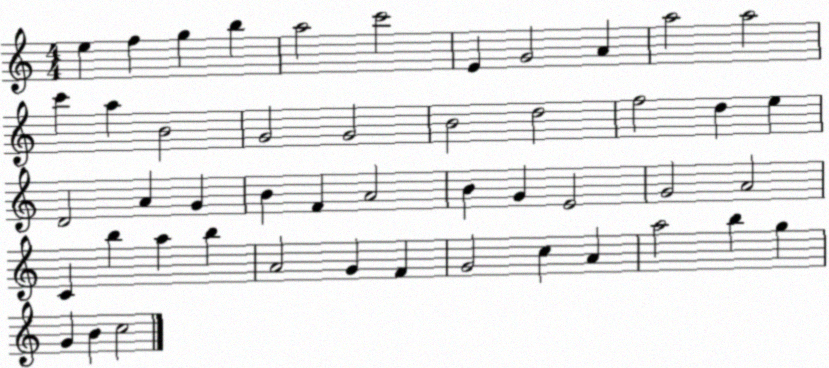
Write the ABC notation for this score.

X:1
T:
M:4/4
L:1/8
K:C
e2 f2 g2 b2 | a4 c'4 | E2 G4 A2 | a4 a4 |
c'2 a2 B4 | G4 G4 | B4 d4 | f4 d2 e2 |
D4 A2 G2 | B2 F2 A4 | B2 G2 E4 | G4 A4 |
C2 b2 a2 b2 | A4 G2 F2 | G4 c2 A2 | a4 b2 g2 |
G2 B2 c4 |]